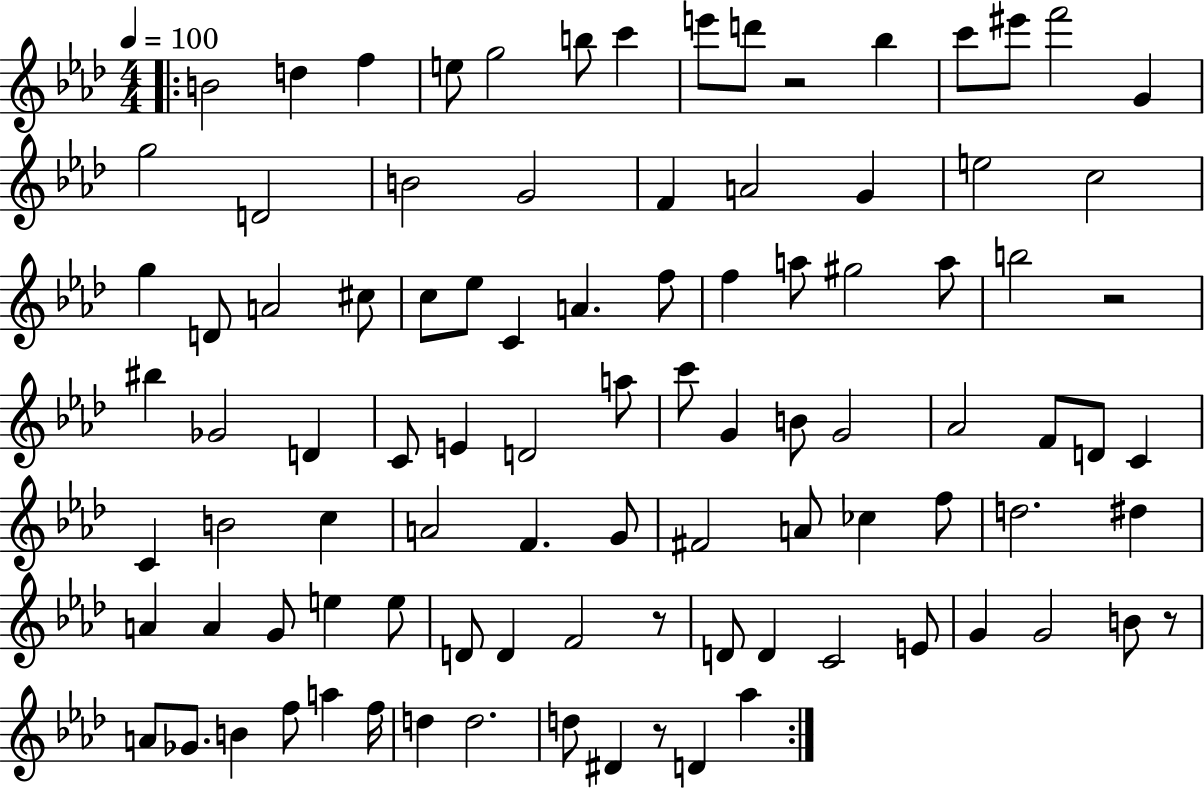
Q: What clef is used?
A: treble